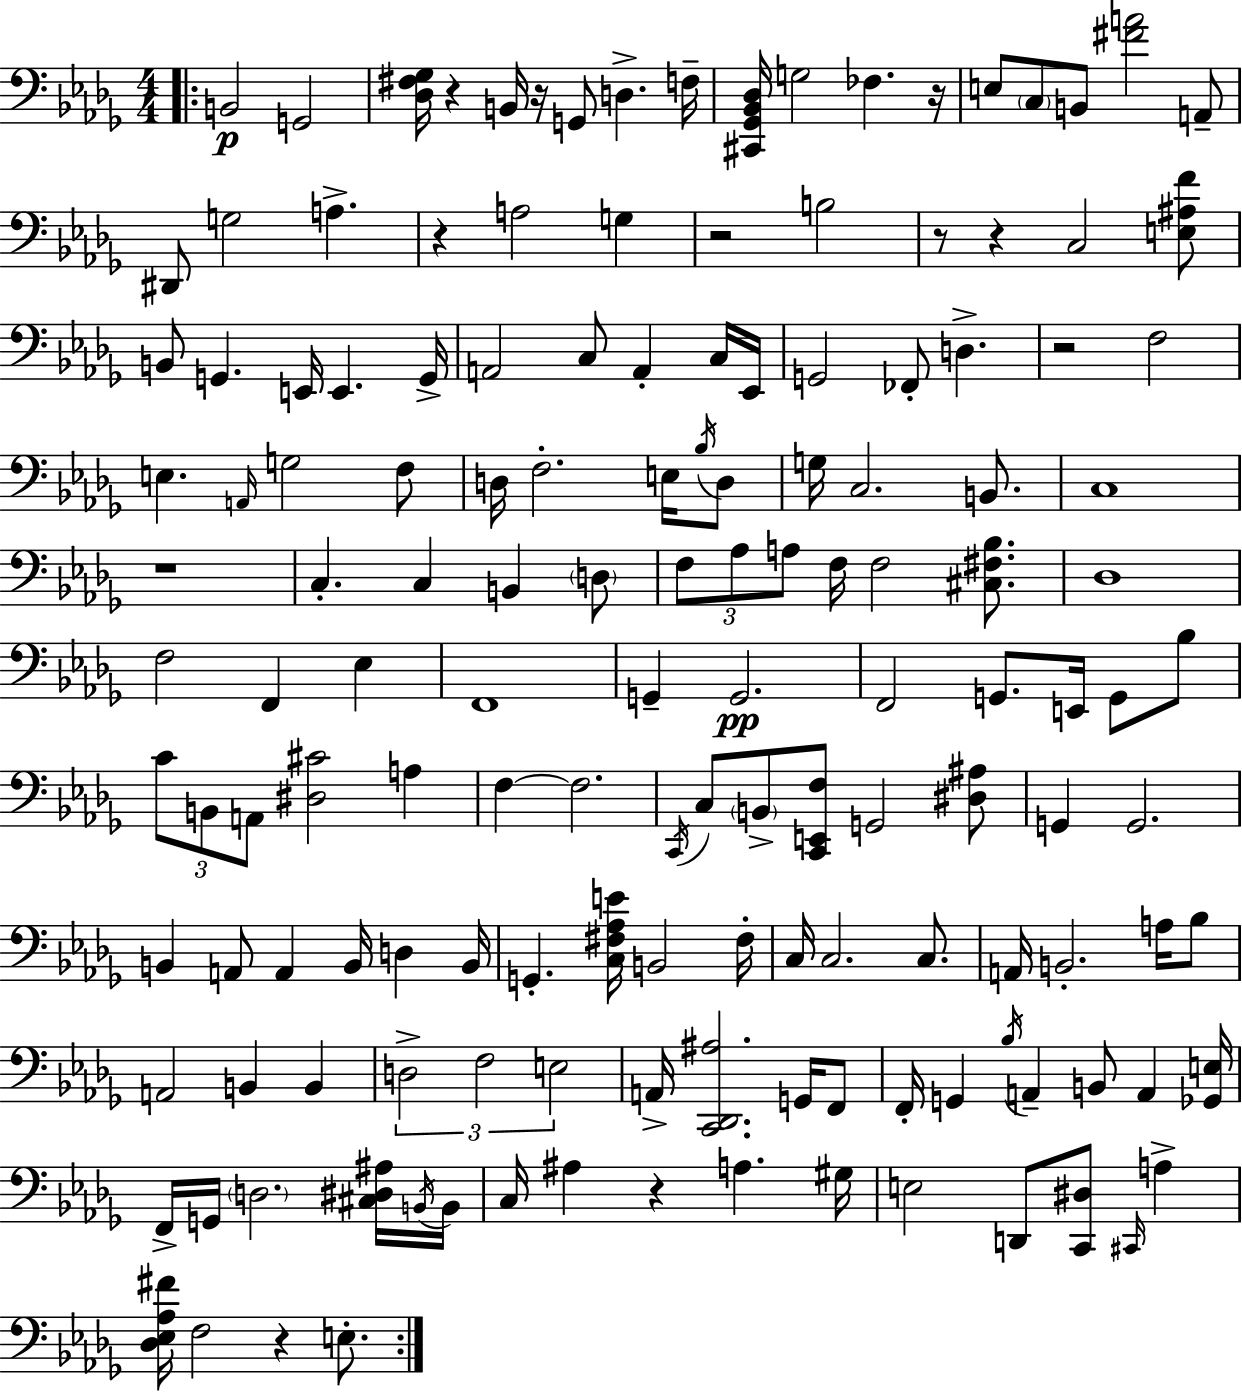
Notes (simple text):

B2/h G2/h [Db3,F#3,Gb3]/s R/q B2/s R/s G2/e D3/q. F3/s [C#2,Gb2,Bb2,Db3]/s G3/h Fb3/q. R/s E3/e C3/e B2/e [F#4,A4]/h A2/e D#2/e G3/h A3/q. R/q A3/h G3/q R/h B3/h R/e R/q C3/h [E3,A#3,F4]/e B2/e G2/q. E2/s E2/q. G2/s A2/h C3/e A2/q C3/s Eb2/s G2/h Fb2/e D3/q. R/h F3/h E3/q. {A2/s} G3/h F3/e D3/s F3/h. E3/s {Bb3/s} D3/e G3/s C3/h. B2/e. C3/w R/w C3/q. C3/q B2/q D3/e 3(F3/e Ab3/e A3/e) F3/s F3/h [C#3,F#3,Bb3]/e. Db3/w F3/h F2/q Eb3/q F2/w G2/q G2/h. F2/h G2/e. E2/s G2/e Bb3/e 3(C4/e B2/e A2/e) [D#3,C#4]/h A3/q F3/q F3/h. {C2/s} C3/e B2/e [C2,E2,F3]/e G2/h [D#3,A#3]/e G2/q G2/h. B2/q A2/e A2/q B2/s D3/q B2/s G2/q. [C3,F#3,Ab3,E4]/s B2/h F#3/s C3/s C3/h. C3/e. A2/s B2/h. A3/s Bb3/e A2/h B2/q B2/q 3(D3/h F3/h E3/h) A2/s [C2,Db2,A#3]/h. G2/s F2/e F2/s G2/q {Bb3/s} A2/q B2/e A2/q [Gb2,E3]/s F2/s G2/s D3/h. [C#3,D#3,A#3]/s {B2/s} B2/s C3/s A#3/q R/q A3/q. G#3/s E3/h D2/e [C2,D#3]/e {C#2/s} A3/q [Db3,Eb3,Ab3,F#4]/s F3/h R/q E3/e.